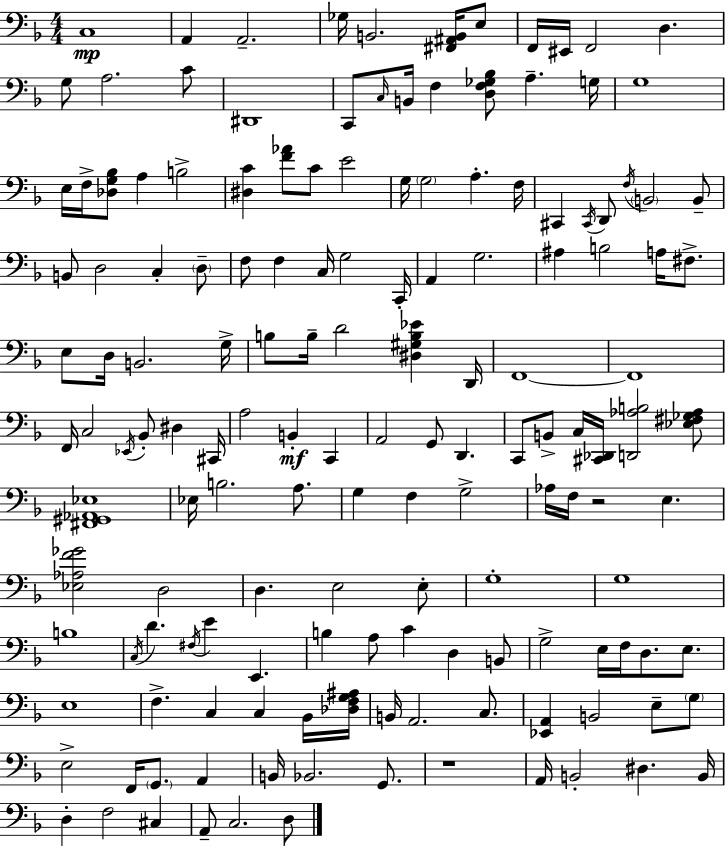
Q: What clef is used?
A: bass